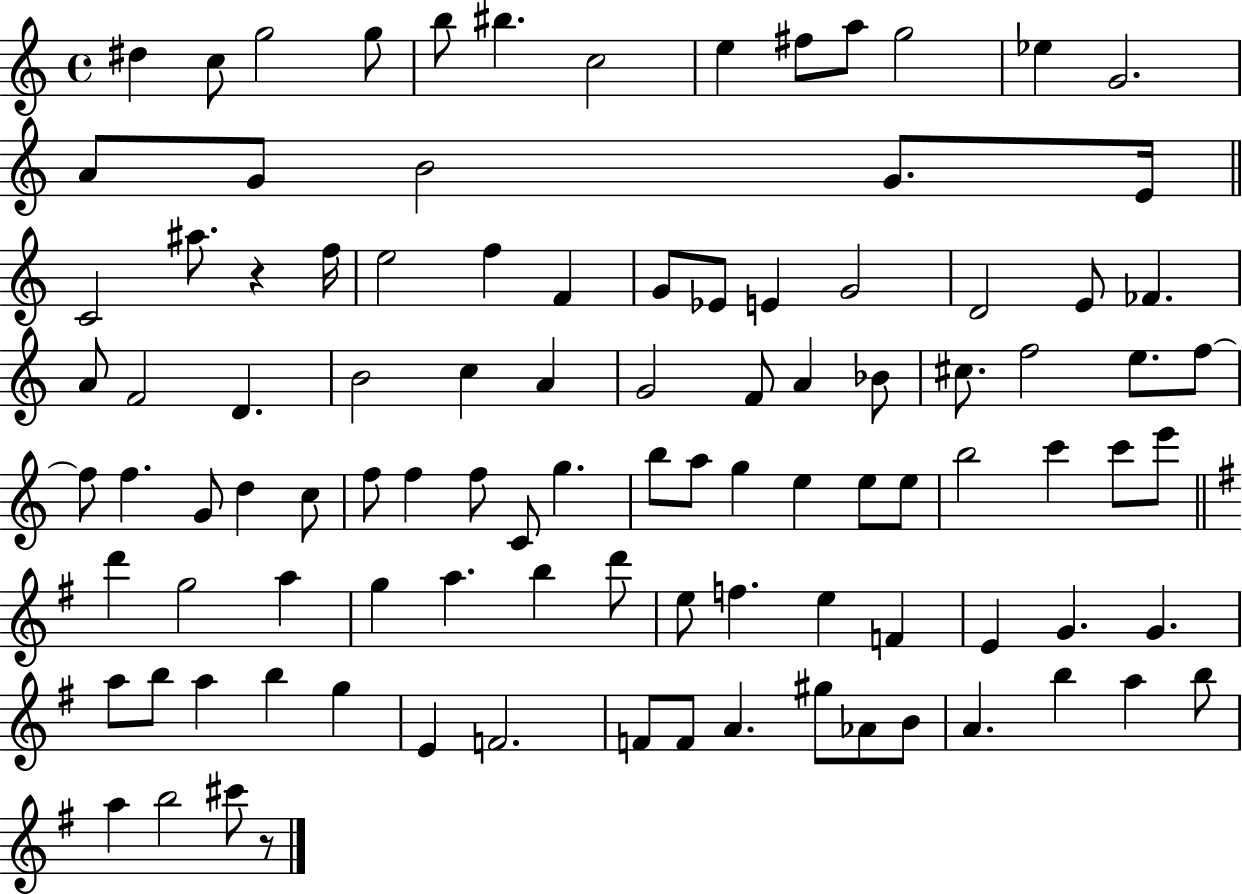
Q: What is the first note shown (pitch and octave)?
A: D#5